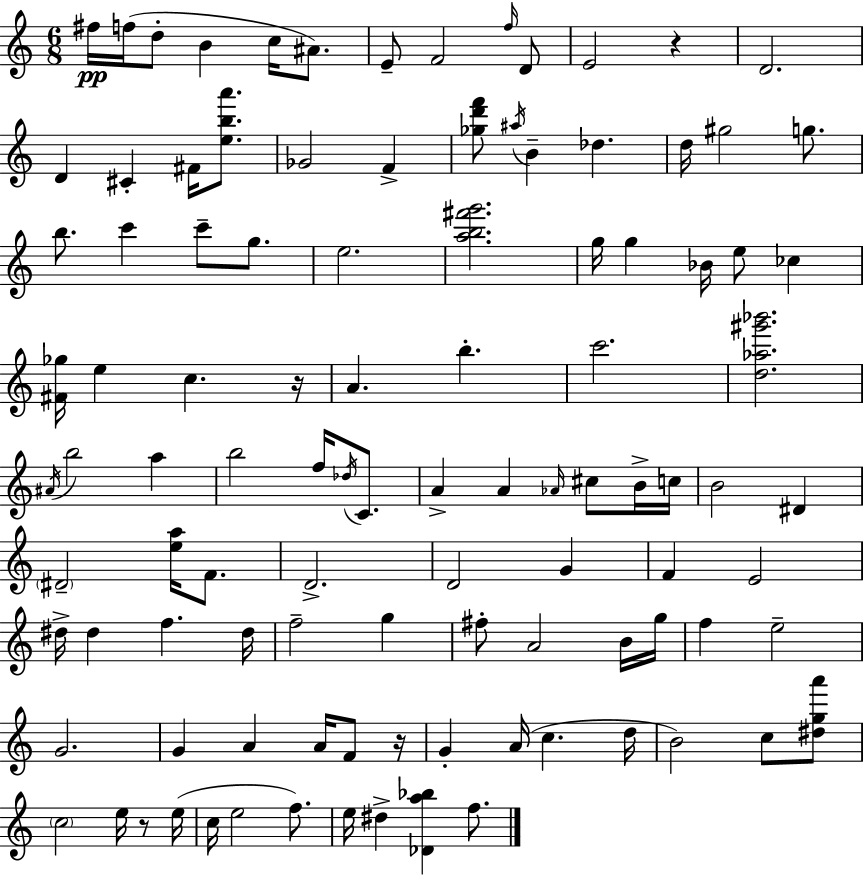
F#5/s F5/s D5/e B4/q C5/s A#4/e. E4/e F4/h {F5/s} D4/e E4/h R/q D4/h. D4/q C#4/q F#4/s [E5,B5,A6]/e. Gb4/h F4/q [Gb5,D6,F6]/e {A#5/s} B4/q Db5/q. D5/s G#5/h G5/e. B5/e. C6/q C6/e G5/e. E5/h. [A5,B5,F#6,G6]/h. G5/s G5/q Bb4/s E5/e Cb5/q [F#4,Gb5]/s E5/q C5/q. R/s A4/q. B5/q. C6/h. [D5,Ab5,G#6,Bb6]/h. {A#4/s} B5/h A5/q B5/h F5/s {Db5/s} C4/e. A4/q A4/q {Ab4/s} C#5/e B4/s C5/s B4/h D#4/q D#4/h [E5,A5]/s F4/e. D4/h. D4/h G4/q F4/q E4/h D#5/s D#5/q F5/q. D#5/s F5/h G5/q F#5/e A4/h B4/s G5/s F5/q E5/h G4/h. G4/q A4/q A4/s F4/e R/s G4/q A4/s C5/q. D5/s B4/h C5/e [D#5,G5,A6]/e C5/h E5/s R/e E5/s C5/s E5/h F5/e. E5/s D#5/q [Db4,A5,Bb5]/q F5/e.